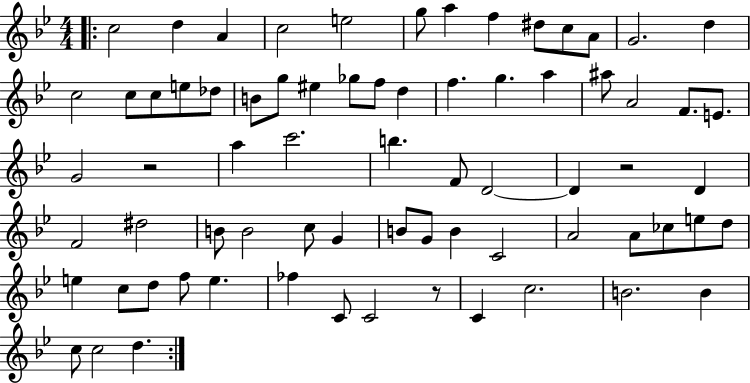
{
  \clef treble
  \numericTimeSignature
  \time 4/4
  \key bes \major
  \repeat volta 2 { \bar ".|:" c''2 d''4 a'4 | c''2 e''2 | g''8 a''4 f''4 dis''8 c''8 a'8 | g'2. d''4 | \break c''2 c''8 c''8 e''8 des''8 | b'8 g''8 eis''4 ges''8 f''8 d''4 | f''4. g''4. a''4 | ais''8 a'2 f'8. e'8. | \break g'2 r2 | a''4 c'''2. | b''4. f'8 d'2~ | d'4 r2 d'4 | \break f'2 dis''2 | b'8 b'2 c''8 g'4 | b'8 g'8 b'4 c'2 | a'2 a'8 ces''8 e''8 d''8 | \break e''4 c''8 d''8 f''8 e''4. | fes''4 c'8 c'2 r8 | c'4 c''2. | b'2. b'4 | \break c''8 c''2 d''4. | }
}